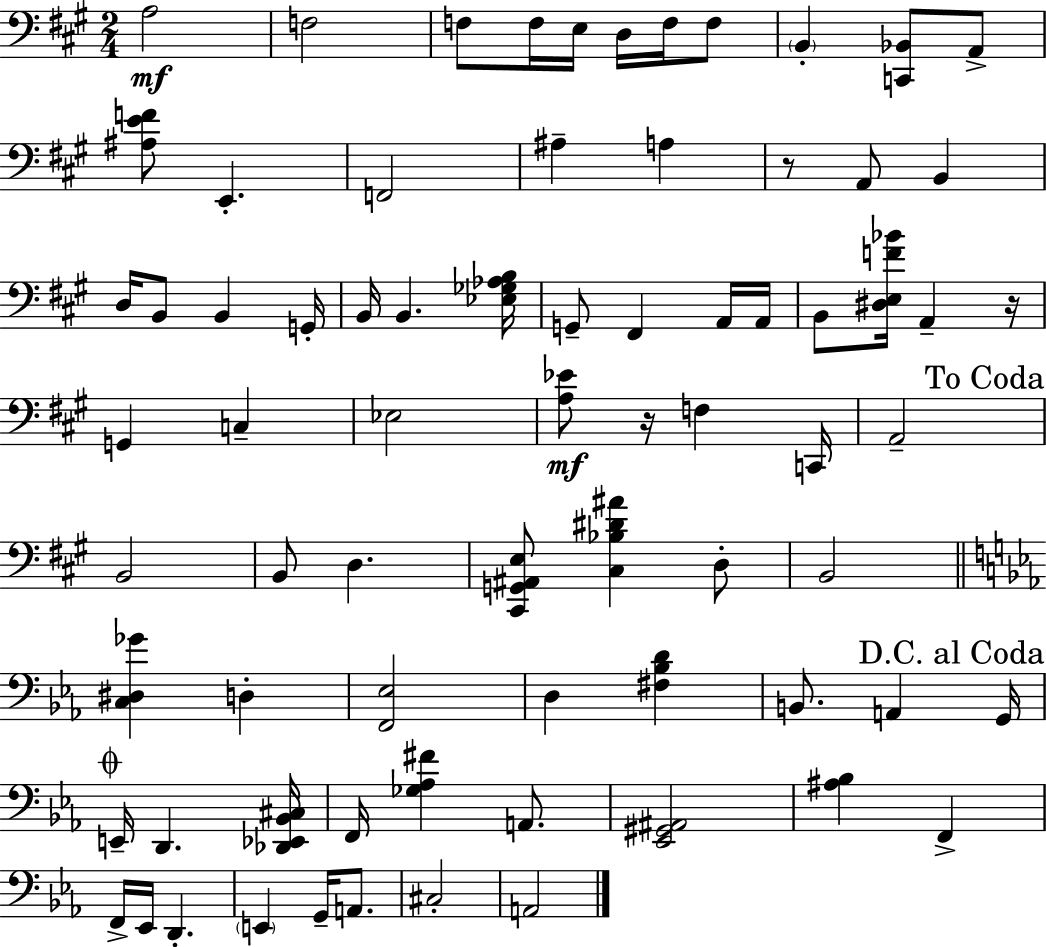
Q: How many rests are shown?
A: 3